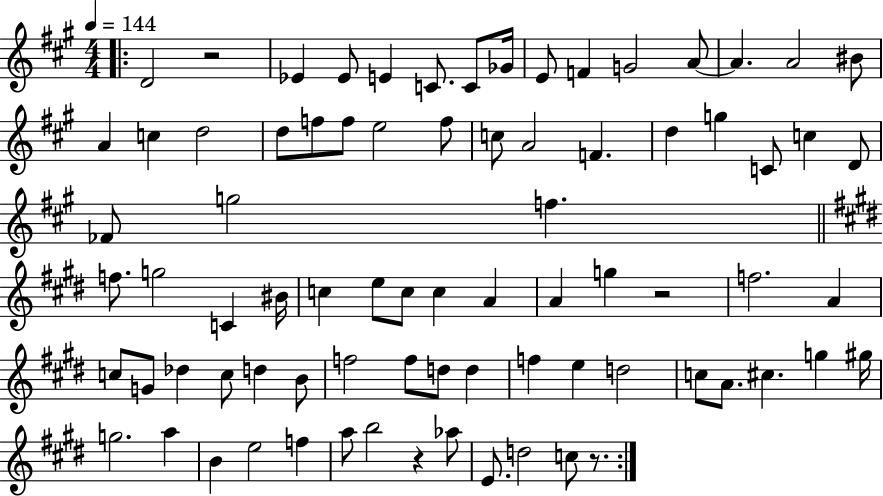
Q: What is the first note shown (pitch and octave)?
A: D4